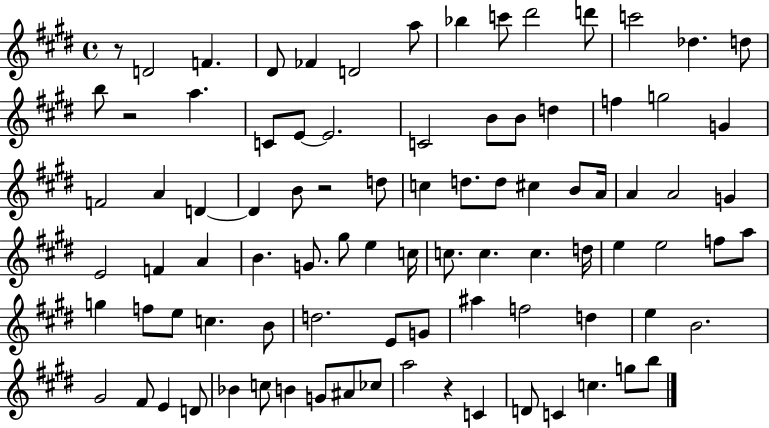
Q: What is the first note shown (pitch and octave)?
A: D4